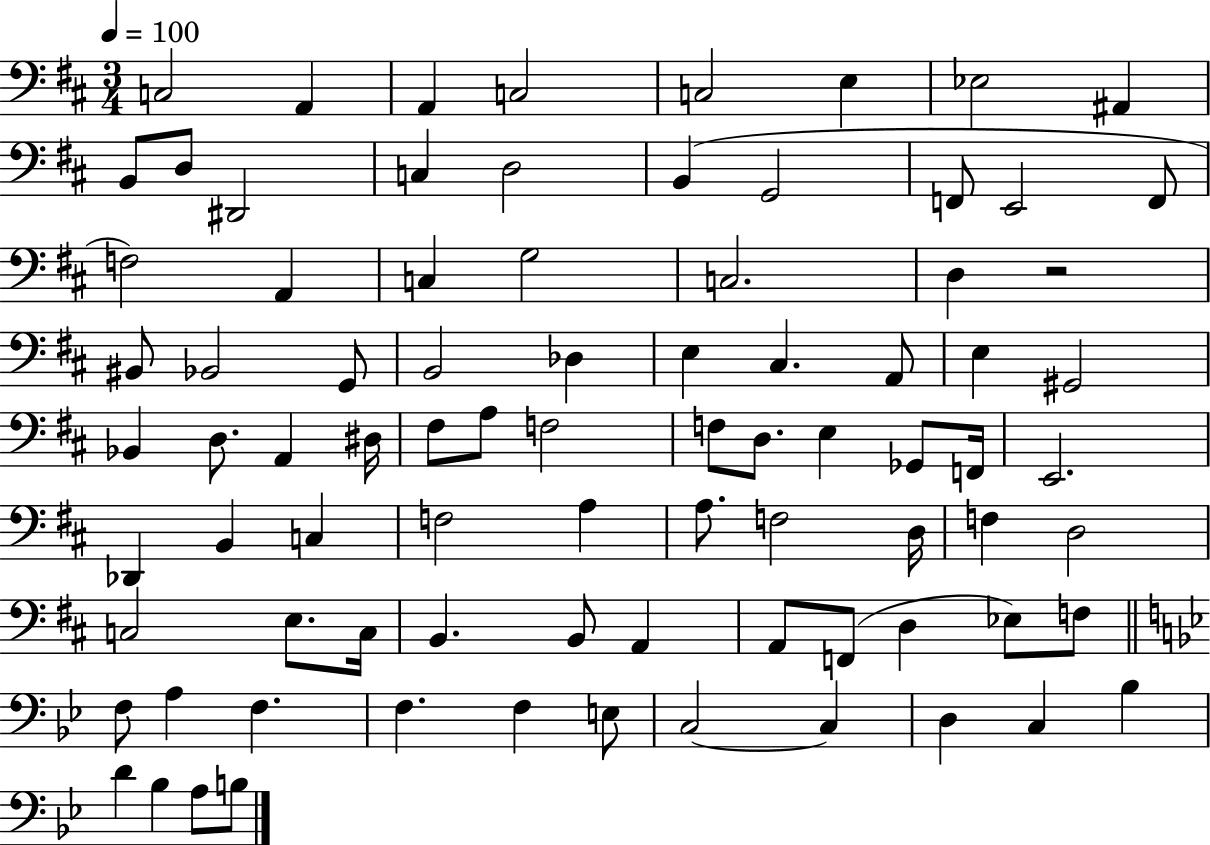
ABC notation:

X:1
T:
M:3/4
L:1/8
Q:1/4=100
K:D clef=bass
=C,4 A,,2 | A,,2 =C,4 | =C,4 E,2 | _E,4 ^A,,2 |
B,, D, ^D,,4 | =C,2 D,4 | (B,,2 G,,4 | =F,, E,,4 =F,, |
=F,4) A,,2 | =C,2 G,4 | =C,6 | D,2 z4 |
^B,, _B,,4 G,, | B,,4 _D,2 | E,2 C,3 A,, | E,2 ^G,,4 |
_B,,2 D,3/2 A,,2 ^D,/2 | F, A, =F,4 | =F, D,3/2 E,2 _G,, =F,,/2 | E,,6 |
_D,,2 B,,2 =C,2 | =F,4 A,2 | A,3/2 =F,4 D,/2 | =F,2 D,4 |
=C,4 E,3/2 =C,/2 | B,,3 B,, A,,2 | A,, (=F,, D,2 _E,) =F, ||
K:Bb clef=bass
F, A,2 F,3 | F,3 F,2 =E, | C,4- C,2 | D,2 C,2 B,2 |
D2 B,2 A, =B, |]